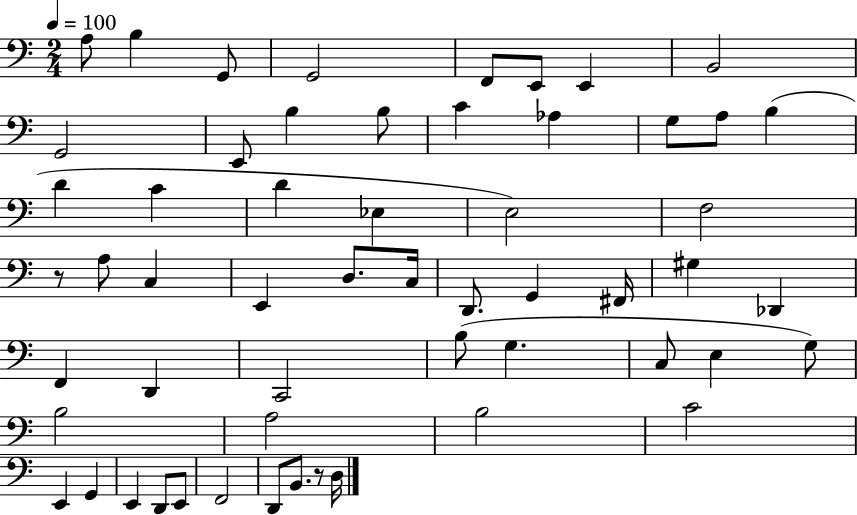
A3/e B3/q G2/e G2/h F2/e E2/e E2/q B2/h G2/h E2/e B3/q B3/e C4/q Ab3/q G3/e A3/e B3/q D4/q C4/q D4/q Eb3/q E3/h F3/h R/e A3/e C3/q E2/q D3/e. C3/s D2/e. G2/q F#2/s G#3/q Db2/q F2/q D2/q C2/h B3/e G3/q. C3/e E3/q G3/e B3/h A3/h B3/h C4/h E2/q G2/q E2/q D2/e E2/e F2/h D2/e B2/e. R/e D3/s